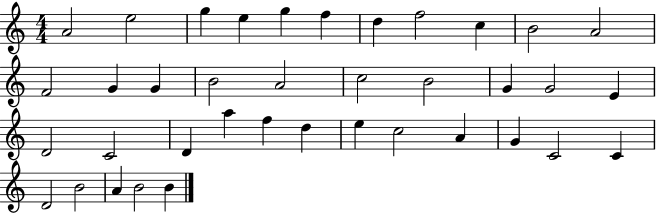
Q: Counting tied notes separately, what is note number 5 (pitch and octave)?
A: G5